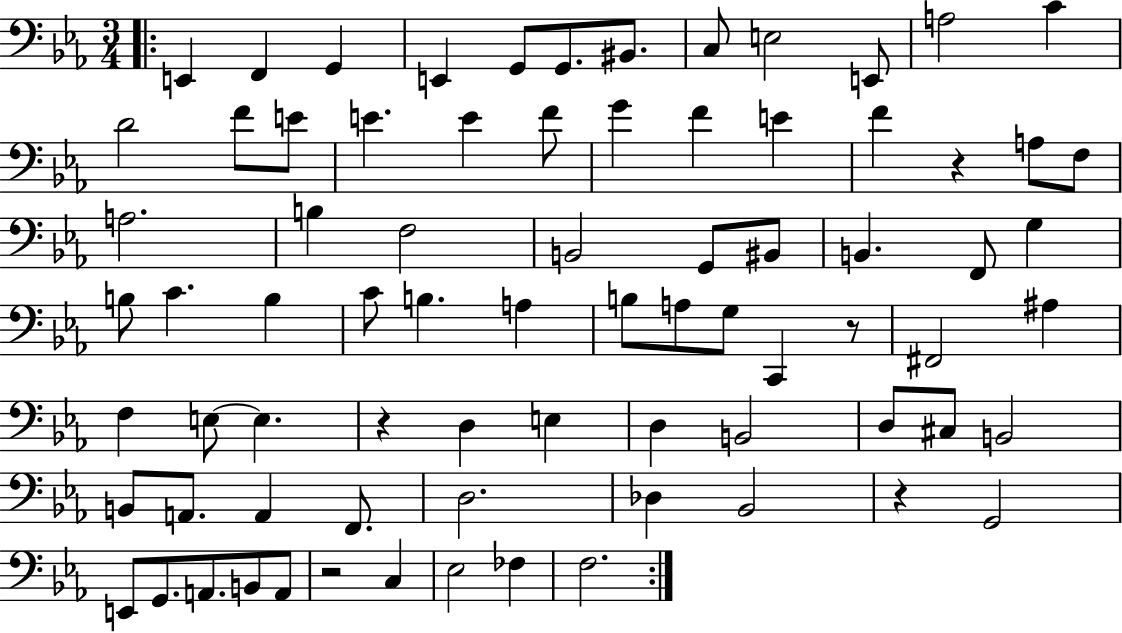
{
  \clef bass
  \numericTimeSignature
  \time 3/4
  \key ees \major
  \repeat volta 2 { \bar ".|:" e,4 f,4 g,4 | e,4 g,8 g,8. bis,8. | c8 e2 e,8 | a2 c'4 | \break d'2 f'8 e'8 | e'4. e'4 f'8 | g'4 f'4 e'4 | f'4 r4 a8 f8 | \break a2. | b4 f2 | b,2 g,8 bis,8 | b,4. f,8 g4 | \break b8 c'4. b4 | c'8 b4. a4 | b8 a8 g8 c,4 r8 | fis,2 ais4 | \break f4 e8~ e4. | r4 d4 e4 | d4 b,2 | d8 cis8 b,2 | \break b,8 a,8. a,4 f,8. | d2. | des4 bes,2 | r4 g,2 | \break e,8 g,8. a,8. b,8 a,8 | r2 c4 | ees2 fes4 | f2. | \break }
}